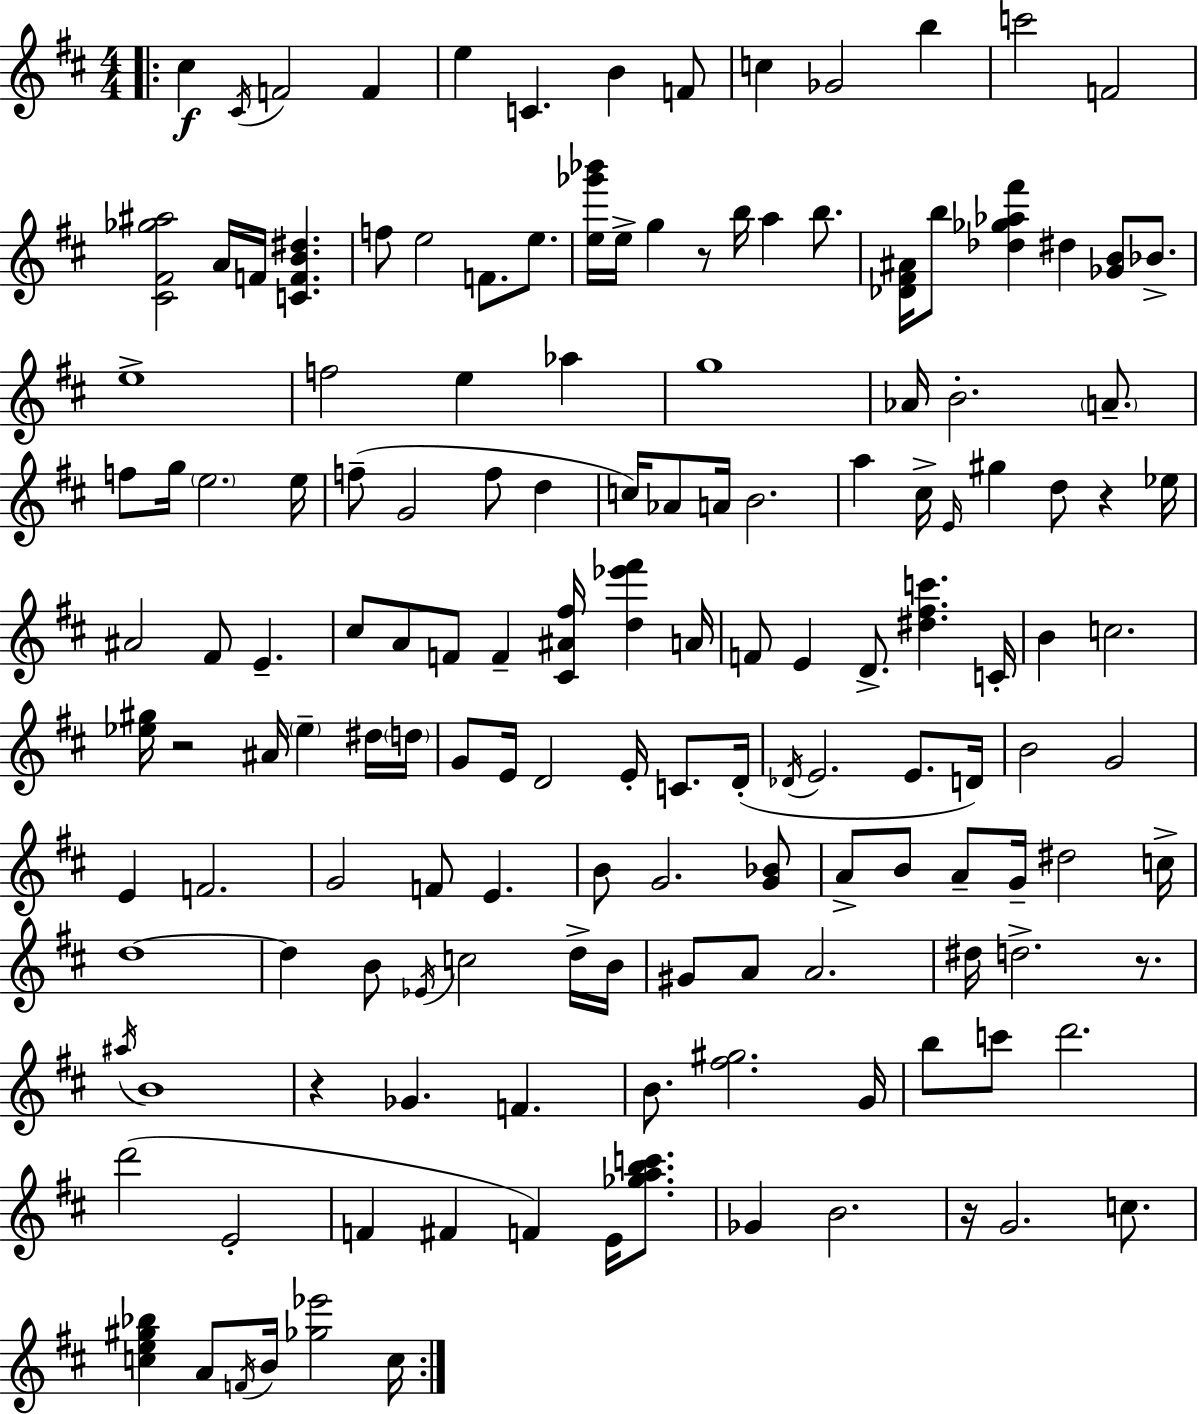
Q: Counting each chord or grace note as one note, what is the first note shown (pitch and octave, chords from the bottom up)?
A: C#5